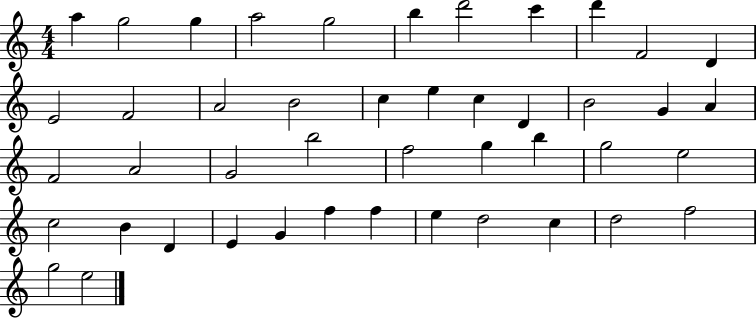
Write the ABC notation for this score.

X:1
T:
M:4/4
L:1/8
K:C
a2 g4 g2 | a4 g4 | b2 d'4 c'2 | d'2 F4 D2 |
E4 F4 | A4 B4 | c2 e2 c2 D2 | B4 G2 A2 |
F4 A4 | G4 b4 | f4 g2 b2 | g4 e4 |
c4 B2 D2 | E2 G2 f2 f2 | e2 d4 c2 | d4 f4 |
g4 e4 |]